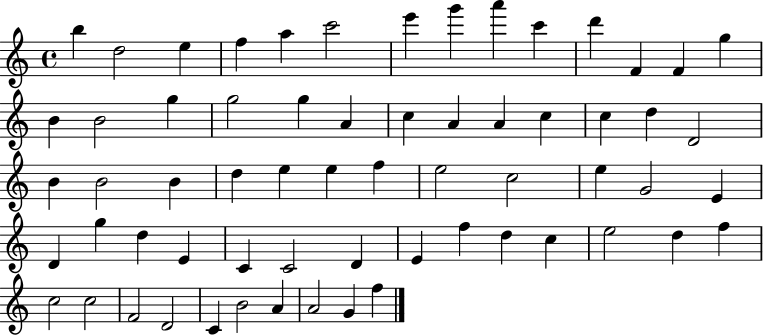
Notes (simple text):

B5/q D5/h E5/q F5/q A5/q C6/h E6/q G6/q A6/q C6/q D6/q F4/q F4/q G5/q B4/q B4/h G5/q G5/h G5/q A4/q C5/q A4/q A4/q C5/q C5/q D5/q D4/h B4/q B4/h B4/q D5/q E5/q E5/q F5/q E5/h C5/h E5/q G4/h E4/q D4/q G5/q D5/q E4/q C4/q C4/h D4/q E4/q F5/q D5/q C5/q E5/h D5/q F5/q C5/h C5/h F4/h D4/h C4/q B4/h A4/q A4/h G4/q F5/q